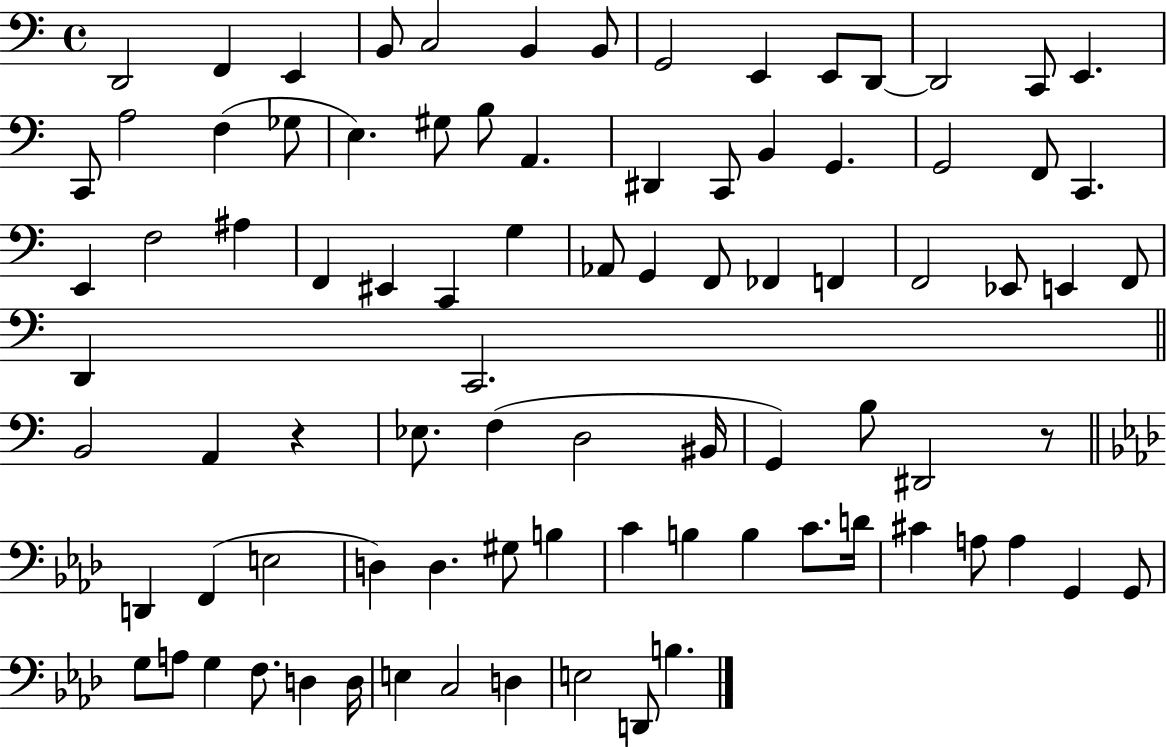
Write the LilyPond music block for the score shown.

{
  \clef bass
  \time 4/4
  \defaultTimeSignature
  \key c \major
  d,2 f,4 e,4 | b,8 c2 b,4 b,8 | g,2 e,4 e,8 d,8~ | d,2 c,8 e,4. | \break c,8 a2 f4( ges8 | e4.) gis8 b8 a,4. | dis,4 c,8 b,4 g,4. | g,2 f,8 c,4. | \break e,4 f2 ais4 | f,4 eis,4 c,4 g4 | aes,8 g,4 f,8 fes,4 f,4 | f,2 ees,8 e,4 f,8 | \break d,4 c,2. | \bar "||" \break \key c \major b,2 a,4 r4 | ees8. f4( d2 bis,16 | g,4) b8 dis,2 r8 | \bar "||" \break \key aes \major d,4 f,4( e2 | d4) d4. gis8 b4 | c'4 b4 b4 c'8. d'16 | cis'4 a8 a4 g,4 g,8 | \break g8 a8 g4 f8. d4 d16 | e4 c2 d4 | e2 d,8 b4. | \bar "|."
}